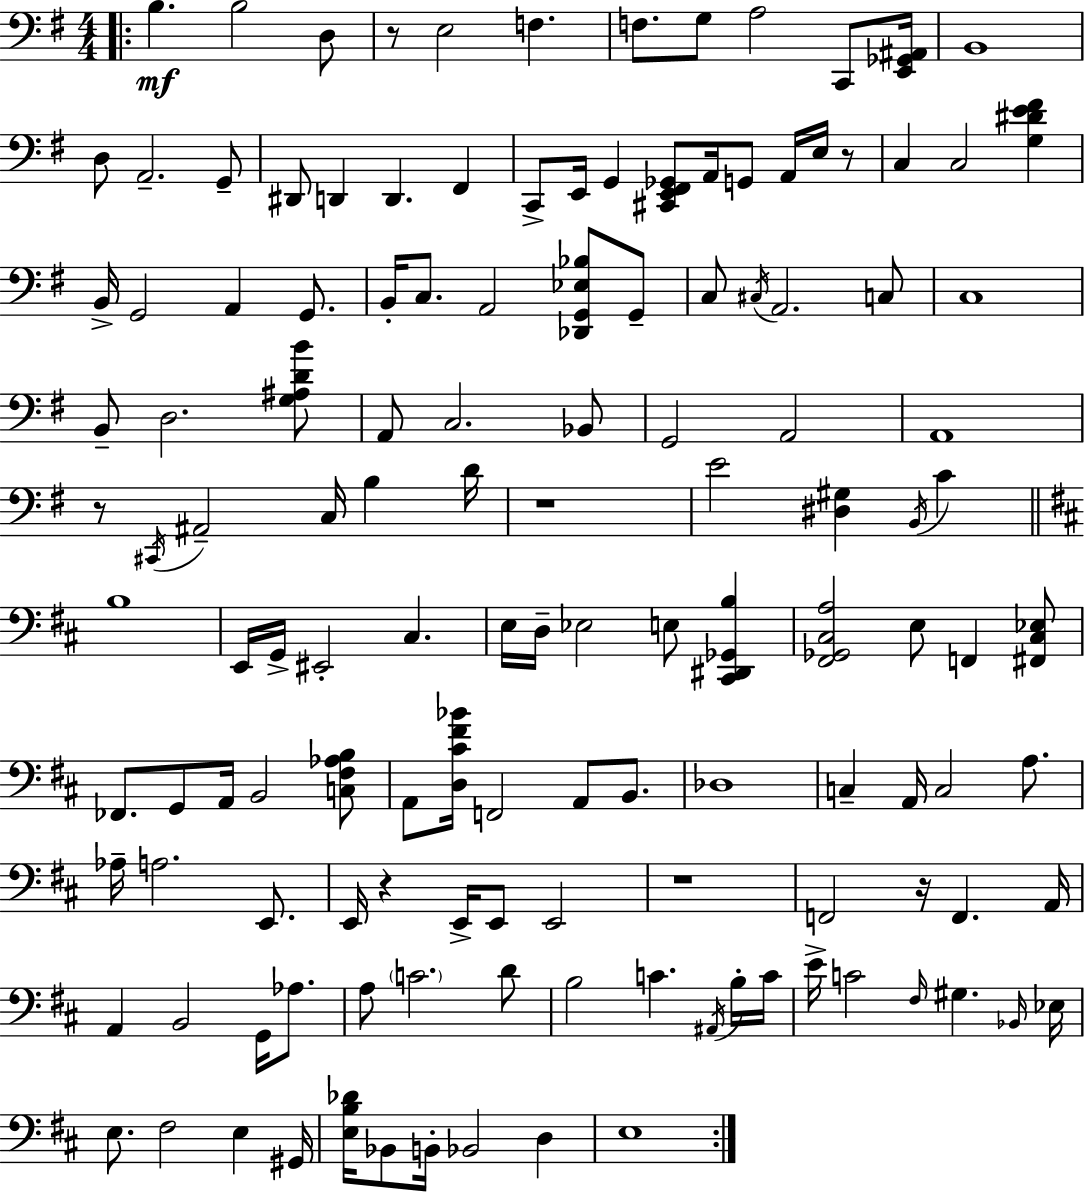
B3/q. B3/h D3/e R/e E3/h F3/q. F3/e. G3/e A3/h C2/e [E2,Gb2,A#2]/s B2/w D3/e A2/h. G2/e D#2/e D2/q D2/q. F#2/q C2/e E2/s G2/q [C#2,E2,F#2,Gb2]/e A2/s G2/e A2/s E3/s R/e C3/q C3/h [G3,D#4,E4,F#4]/q B2/s G2/h A2/q G2/e. B2/s C3/e. A2/h [Db2,G2,Eb3,Bb3]/e G2/e C3/e {C#3/s} A2/h. C3/e C3/w B2/e D3/h. [G3,A#3,D4,B4]/e A2/e C3/h. Bb2/e G2/h A2/h A2/w R/e {C#2/s} A#2/h C3/s B3/q D4/s R/w E4/h [D#3,G#3]/q {B2/s} C4/q B3/w E2/s G2/s E#2/h C#3/q. E3/s D3/s Eb3/h E3/e [C#2,D#2,Gb2,B3]/q [F#2,Gb2,C#3,A3]/h E3/e F2/q [F#2,C#3,Eb3]/e Fb2/e. G2/e A2/s B2/h [C3,F#3,Ab3,B3]/e A2/e [D3,C#4,F#4,Bb4]/s F2/h A2/e B2/e. Db3/w C3/q A2/s C3/h A3/e. Ab3/s A3/h. E2/e. E2/s R/q E2/s E2/e E2/h R/w F2/h R/s F2/q. A2/s A2/q B2/h G2/s Ab3/e. A3/e C4/h. D4/e B3/h C4/q. {A#2/s} B3/s C4/s E4/s C4/h {F#3/s} G#3/q. {Bb2/s} Eb3/s E3/e. F#3/h E3/q G#2/s [E3,B3,Db4]/s Bb2/e B2/s Bb2/h D3/q E3/w